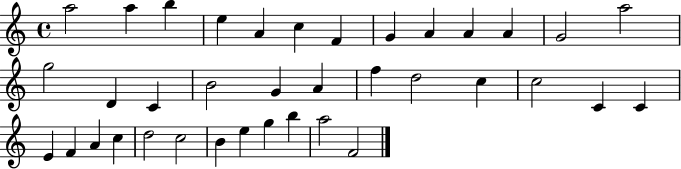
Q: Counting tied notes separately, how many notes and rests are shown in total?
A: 37